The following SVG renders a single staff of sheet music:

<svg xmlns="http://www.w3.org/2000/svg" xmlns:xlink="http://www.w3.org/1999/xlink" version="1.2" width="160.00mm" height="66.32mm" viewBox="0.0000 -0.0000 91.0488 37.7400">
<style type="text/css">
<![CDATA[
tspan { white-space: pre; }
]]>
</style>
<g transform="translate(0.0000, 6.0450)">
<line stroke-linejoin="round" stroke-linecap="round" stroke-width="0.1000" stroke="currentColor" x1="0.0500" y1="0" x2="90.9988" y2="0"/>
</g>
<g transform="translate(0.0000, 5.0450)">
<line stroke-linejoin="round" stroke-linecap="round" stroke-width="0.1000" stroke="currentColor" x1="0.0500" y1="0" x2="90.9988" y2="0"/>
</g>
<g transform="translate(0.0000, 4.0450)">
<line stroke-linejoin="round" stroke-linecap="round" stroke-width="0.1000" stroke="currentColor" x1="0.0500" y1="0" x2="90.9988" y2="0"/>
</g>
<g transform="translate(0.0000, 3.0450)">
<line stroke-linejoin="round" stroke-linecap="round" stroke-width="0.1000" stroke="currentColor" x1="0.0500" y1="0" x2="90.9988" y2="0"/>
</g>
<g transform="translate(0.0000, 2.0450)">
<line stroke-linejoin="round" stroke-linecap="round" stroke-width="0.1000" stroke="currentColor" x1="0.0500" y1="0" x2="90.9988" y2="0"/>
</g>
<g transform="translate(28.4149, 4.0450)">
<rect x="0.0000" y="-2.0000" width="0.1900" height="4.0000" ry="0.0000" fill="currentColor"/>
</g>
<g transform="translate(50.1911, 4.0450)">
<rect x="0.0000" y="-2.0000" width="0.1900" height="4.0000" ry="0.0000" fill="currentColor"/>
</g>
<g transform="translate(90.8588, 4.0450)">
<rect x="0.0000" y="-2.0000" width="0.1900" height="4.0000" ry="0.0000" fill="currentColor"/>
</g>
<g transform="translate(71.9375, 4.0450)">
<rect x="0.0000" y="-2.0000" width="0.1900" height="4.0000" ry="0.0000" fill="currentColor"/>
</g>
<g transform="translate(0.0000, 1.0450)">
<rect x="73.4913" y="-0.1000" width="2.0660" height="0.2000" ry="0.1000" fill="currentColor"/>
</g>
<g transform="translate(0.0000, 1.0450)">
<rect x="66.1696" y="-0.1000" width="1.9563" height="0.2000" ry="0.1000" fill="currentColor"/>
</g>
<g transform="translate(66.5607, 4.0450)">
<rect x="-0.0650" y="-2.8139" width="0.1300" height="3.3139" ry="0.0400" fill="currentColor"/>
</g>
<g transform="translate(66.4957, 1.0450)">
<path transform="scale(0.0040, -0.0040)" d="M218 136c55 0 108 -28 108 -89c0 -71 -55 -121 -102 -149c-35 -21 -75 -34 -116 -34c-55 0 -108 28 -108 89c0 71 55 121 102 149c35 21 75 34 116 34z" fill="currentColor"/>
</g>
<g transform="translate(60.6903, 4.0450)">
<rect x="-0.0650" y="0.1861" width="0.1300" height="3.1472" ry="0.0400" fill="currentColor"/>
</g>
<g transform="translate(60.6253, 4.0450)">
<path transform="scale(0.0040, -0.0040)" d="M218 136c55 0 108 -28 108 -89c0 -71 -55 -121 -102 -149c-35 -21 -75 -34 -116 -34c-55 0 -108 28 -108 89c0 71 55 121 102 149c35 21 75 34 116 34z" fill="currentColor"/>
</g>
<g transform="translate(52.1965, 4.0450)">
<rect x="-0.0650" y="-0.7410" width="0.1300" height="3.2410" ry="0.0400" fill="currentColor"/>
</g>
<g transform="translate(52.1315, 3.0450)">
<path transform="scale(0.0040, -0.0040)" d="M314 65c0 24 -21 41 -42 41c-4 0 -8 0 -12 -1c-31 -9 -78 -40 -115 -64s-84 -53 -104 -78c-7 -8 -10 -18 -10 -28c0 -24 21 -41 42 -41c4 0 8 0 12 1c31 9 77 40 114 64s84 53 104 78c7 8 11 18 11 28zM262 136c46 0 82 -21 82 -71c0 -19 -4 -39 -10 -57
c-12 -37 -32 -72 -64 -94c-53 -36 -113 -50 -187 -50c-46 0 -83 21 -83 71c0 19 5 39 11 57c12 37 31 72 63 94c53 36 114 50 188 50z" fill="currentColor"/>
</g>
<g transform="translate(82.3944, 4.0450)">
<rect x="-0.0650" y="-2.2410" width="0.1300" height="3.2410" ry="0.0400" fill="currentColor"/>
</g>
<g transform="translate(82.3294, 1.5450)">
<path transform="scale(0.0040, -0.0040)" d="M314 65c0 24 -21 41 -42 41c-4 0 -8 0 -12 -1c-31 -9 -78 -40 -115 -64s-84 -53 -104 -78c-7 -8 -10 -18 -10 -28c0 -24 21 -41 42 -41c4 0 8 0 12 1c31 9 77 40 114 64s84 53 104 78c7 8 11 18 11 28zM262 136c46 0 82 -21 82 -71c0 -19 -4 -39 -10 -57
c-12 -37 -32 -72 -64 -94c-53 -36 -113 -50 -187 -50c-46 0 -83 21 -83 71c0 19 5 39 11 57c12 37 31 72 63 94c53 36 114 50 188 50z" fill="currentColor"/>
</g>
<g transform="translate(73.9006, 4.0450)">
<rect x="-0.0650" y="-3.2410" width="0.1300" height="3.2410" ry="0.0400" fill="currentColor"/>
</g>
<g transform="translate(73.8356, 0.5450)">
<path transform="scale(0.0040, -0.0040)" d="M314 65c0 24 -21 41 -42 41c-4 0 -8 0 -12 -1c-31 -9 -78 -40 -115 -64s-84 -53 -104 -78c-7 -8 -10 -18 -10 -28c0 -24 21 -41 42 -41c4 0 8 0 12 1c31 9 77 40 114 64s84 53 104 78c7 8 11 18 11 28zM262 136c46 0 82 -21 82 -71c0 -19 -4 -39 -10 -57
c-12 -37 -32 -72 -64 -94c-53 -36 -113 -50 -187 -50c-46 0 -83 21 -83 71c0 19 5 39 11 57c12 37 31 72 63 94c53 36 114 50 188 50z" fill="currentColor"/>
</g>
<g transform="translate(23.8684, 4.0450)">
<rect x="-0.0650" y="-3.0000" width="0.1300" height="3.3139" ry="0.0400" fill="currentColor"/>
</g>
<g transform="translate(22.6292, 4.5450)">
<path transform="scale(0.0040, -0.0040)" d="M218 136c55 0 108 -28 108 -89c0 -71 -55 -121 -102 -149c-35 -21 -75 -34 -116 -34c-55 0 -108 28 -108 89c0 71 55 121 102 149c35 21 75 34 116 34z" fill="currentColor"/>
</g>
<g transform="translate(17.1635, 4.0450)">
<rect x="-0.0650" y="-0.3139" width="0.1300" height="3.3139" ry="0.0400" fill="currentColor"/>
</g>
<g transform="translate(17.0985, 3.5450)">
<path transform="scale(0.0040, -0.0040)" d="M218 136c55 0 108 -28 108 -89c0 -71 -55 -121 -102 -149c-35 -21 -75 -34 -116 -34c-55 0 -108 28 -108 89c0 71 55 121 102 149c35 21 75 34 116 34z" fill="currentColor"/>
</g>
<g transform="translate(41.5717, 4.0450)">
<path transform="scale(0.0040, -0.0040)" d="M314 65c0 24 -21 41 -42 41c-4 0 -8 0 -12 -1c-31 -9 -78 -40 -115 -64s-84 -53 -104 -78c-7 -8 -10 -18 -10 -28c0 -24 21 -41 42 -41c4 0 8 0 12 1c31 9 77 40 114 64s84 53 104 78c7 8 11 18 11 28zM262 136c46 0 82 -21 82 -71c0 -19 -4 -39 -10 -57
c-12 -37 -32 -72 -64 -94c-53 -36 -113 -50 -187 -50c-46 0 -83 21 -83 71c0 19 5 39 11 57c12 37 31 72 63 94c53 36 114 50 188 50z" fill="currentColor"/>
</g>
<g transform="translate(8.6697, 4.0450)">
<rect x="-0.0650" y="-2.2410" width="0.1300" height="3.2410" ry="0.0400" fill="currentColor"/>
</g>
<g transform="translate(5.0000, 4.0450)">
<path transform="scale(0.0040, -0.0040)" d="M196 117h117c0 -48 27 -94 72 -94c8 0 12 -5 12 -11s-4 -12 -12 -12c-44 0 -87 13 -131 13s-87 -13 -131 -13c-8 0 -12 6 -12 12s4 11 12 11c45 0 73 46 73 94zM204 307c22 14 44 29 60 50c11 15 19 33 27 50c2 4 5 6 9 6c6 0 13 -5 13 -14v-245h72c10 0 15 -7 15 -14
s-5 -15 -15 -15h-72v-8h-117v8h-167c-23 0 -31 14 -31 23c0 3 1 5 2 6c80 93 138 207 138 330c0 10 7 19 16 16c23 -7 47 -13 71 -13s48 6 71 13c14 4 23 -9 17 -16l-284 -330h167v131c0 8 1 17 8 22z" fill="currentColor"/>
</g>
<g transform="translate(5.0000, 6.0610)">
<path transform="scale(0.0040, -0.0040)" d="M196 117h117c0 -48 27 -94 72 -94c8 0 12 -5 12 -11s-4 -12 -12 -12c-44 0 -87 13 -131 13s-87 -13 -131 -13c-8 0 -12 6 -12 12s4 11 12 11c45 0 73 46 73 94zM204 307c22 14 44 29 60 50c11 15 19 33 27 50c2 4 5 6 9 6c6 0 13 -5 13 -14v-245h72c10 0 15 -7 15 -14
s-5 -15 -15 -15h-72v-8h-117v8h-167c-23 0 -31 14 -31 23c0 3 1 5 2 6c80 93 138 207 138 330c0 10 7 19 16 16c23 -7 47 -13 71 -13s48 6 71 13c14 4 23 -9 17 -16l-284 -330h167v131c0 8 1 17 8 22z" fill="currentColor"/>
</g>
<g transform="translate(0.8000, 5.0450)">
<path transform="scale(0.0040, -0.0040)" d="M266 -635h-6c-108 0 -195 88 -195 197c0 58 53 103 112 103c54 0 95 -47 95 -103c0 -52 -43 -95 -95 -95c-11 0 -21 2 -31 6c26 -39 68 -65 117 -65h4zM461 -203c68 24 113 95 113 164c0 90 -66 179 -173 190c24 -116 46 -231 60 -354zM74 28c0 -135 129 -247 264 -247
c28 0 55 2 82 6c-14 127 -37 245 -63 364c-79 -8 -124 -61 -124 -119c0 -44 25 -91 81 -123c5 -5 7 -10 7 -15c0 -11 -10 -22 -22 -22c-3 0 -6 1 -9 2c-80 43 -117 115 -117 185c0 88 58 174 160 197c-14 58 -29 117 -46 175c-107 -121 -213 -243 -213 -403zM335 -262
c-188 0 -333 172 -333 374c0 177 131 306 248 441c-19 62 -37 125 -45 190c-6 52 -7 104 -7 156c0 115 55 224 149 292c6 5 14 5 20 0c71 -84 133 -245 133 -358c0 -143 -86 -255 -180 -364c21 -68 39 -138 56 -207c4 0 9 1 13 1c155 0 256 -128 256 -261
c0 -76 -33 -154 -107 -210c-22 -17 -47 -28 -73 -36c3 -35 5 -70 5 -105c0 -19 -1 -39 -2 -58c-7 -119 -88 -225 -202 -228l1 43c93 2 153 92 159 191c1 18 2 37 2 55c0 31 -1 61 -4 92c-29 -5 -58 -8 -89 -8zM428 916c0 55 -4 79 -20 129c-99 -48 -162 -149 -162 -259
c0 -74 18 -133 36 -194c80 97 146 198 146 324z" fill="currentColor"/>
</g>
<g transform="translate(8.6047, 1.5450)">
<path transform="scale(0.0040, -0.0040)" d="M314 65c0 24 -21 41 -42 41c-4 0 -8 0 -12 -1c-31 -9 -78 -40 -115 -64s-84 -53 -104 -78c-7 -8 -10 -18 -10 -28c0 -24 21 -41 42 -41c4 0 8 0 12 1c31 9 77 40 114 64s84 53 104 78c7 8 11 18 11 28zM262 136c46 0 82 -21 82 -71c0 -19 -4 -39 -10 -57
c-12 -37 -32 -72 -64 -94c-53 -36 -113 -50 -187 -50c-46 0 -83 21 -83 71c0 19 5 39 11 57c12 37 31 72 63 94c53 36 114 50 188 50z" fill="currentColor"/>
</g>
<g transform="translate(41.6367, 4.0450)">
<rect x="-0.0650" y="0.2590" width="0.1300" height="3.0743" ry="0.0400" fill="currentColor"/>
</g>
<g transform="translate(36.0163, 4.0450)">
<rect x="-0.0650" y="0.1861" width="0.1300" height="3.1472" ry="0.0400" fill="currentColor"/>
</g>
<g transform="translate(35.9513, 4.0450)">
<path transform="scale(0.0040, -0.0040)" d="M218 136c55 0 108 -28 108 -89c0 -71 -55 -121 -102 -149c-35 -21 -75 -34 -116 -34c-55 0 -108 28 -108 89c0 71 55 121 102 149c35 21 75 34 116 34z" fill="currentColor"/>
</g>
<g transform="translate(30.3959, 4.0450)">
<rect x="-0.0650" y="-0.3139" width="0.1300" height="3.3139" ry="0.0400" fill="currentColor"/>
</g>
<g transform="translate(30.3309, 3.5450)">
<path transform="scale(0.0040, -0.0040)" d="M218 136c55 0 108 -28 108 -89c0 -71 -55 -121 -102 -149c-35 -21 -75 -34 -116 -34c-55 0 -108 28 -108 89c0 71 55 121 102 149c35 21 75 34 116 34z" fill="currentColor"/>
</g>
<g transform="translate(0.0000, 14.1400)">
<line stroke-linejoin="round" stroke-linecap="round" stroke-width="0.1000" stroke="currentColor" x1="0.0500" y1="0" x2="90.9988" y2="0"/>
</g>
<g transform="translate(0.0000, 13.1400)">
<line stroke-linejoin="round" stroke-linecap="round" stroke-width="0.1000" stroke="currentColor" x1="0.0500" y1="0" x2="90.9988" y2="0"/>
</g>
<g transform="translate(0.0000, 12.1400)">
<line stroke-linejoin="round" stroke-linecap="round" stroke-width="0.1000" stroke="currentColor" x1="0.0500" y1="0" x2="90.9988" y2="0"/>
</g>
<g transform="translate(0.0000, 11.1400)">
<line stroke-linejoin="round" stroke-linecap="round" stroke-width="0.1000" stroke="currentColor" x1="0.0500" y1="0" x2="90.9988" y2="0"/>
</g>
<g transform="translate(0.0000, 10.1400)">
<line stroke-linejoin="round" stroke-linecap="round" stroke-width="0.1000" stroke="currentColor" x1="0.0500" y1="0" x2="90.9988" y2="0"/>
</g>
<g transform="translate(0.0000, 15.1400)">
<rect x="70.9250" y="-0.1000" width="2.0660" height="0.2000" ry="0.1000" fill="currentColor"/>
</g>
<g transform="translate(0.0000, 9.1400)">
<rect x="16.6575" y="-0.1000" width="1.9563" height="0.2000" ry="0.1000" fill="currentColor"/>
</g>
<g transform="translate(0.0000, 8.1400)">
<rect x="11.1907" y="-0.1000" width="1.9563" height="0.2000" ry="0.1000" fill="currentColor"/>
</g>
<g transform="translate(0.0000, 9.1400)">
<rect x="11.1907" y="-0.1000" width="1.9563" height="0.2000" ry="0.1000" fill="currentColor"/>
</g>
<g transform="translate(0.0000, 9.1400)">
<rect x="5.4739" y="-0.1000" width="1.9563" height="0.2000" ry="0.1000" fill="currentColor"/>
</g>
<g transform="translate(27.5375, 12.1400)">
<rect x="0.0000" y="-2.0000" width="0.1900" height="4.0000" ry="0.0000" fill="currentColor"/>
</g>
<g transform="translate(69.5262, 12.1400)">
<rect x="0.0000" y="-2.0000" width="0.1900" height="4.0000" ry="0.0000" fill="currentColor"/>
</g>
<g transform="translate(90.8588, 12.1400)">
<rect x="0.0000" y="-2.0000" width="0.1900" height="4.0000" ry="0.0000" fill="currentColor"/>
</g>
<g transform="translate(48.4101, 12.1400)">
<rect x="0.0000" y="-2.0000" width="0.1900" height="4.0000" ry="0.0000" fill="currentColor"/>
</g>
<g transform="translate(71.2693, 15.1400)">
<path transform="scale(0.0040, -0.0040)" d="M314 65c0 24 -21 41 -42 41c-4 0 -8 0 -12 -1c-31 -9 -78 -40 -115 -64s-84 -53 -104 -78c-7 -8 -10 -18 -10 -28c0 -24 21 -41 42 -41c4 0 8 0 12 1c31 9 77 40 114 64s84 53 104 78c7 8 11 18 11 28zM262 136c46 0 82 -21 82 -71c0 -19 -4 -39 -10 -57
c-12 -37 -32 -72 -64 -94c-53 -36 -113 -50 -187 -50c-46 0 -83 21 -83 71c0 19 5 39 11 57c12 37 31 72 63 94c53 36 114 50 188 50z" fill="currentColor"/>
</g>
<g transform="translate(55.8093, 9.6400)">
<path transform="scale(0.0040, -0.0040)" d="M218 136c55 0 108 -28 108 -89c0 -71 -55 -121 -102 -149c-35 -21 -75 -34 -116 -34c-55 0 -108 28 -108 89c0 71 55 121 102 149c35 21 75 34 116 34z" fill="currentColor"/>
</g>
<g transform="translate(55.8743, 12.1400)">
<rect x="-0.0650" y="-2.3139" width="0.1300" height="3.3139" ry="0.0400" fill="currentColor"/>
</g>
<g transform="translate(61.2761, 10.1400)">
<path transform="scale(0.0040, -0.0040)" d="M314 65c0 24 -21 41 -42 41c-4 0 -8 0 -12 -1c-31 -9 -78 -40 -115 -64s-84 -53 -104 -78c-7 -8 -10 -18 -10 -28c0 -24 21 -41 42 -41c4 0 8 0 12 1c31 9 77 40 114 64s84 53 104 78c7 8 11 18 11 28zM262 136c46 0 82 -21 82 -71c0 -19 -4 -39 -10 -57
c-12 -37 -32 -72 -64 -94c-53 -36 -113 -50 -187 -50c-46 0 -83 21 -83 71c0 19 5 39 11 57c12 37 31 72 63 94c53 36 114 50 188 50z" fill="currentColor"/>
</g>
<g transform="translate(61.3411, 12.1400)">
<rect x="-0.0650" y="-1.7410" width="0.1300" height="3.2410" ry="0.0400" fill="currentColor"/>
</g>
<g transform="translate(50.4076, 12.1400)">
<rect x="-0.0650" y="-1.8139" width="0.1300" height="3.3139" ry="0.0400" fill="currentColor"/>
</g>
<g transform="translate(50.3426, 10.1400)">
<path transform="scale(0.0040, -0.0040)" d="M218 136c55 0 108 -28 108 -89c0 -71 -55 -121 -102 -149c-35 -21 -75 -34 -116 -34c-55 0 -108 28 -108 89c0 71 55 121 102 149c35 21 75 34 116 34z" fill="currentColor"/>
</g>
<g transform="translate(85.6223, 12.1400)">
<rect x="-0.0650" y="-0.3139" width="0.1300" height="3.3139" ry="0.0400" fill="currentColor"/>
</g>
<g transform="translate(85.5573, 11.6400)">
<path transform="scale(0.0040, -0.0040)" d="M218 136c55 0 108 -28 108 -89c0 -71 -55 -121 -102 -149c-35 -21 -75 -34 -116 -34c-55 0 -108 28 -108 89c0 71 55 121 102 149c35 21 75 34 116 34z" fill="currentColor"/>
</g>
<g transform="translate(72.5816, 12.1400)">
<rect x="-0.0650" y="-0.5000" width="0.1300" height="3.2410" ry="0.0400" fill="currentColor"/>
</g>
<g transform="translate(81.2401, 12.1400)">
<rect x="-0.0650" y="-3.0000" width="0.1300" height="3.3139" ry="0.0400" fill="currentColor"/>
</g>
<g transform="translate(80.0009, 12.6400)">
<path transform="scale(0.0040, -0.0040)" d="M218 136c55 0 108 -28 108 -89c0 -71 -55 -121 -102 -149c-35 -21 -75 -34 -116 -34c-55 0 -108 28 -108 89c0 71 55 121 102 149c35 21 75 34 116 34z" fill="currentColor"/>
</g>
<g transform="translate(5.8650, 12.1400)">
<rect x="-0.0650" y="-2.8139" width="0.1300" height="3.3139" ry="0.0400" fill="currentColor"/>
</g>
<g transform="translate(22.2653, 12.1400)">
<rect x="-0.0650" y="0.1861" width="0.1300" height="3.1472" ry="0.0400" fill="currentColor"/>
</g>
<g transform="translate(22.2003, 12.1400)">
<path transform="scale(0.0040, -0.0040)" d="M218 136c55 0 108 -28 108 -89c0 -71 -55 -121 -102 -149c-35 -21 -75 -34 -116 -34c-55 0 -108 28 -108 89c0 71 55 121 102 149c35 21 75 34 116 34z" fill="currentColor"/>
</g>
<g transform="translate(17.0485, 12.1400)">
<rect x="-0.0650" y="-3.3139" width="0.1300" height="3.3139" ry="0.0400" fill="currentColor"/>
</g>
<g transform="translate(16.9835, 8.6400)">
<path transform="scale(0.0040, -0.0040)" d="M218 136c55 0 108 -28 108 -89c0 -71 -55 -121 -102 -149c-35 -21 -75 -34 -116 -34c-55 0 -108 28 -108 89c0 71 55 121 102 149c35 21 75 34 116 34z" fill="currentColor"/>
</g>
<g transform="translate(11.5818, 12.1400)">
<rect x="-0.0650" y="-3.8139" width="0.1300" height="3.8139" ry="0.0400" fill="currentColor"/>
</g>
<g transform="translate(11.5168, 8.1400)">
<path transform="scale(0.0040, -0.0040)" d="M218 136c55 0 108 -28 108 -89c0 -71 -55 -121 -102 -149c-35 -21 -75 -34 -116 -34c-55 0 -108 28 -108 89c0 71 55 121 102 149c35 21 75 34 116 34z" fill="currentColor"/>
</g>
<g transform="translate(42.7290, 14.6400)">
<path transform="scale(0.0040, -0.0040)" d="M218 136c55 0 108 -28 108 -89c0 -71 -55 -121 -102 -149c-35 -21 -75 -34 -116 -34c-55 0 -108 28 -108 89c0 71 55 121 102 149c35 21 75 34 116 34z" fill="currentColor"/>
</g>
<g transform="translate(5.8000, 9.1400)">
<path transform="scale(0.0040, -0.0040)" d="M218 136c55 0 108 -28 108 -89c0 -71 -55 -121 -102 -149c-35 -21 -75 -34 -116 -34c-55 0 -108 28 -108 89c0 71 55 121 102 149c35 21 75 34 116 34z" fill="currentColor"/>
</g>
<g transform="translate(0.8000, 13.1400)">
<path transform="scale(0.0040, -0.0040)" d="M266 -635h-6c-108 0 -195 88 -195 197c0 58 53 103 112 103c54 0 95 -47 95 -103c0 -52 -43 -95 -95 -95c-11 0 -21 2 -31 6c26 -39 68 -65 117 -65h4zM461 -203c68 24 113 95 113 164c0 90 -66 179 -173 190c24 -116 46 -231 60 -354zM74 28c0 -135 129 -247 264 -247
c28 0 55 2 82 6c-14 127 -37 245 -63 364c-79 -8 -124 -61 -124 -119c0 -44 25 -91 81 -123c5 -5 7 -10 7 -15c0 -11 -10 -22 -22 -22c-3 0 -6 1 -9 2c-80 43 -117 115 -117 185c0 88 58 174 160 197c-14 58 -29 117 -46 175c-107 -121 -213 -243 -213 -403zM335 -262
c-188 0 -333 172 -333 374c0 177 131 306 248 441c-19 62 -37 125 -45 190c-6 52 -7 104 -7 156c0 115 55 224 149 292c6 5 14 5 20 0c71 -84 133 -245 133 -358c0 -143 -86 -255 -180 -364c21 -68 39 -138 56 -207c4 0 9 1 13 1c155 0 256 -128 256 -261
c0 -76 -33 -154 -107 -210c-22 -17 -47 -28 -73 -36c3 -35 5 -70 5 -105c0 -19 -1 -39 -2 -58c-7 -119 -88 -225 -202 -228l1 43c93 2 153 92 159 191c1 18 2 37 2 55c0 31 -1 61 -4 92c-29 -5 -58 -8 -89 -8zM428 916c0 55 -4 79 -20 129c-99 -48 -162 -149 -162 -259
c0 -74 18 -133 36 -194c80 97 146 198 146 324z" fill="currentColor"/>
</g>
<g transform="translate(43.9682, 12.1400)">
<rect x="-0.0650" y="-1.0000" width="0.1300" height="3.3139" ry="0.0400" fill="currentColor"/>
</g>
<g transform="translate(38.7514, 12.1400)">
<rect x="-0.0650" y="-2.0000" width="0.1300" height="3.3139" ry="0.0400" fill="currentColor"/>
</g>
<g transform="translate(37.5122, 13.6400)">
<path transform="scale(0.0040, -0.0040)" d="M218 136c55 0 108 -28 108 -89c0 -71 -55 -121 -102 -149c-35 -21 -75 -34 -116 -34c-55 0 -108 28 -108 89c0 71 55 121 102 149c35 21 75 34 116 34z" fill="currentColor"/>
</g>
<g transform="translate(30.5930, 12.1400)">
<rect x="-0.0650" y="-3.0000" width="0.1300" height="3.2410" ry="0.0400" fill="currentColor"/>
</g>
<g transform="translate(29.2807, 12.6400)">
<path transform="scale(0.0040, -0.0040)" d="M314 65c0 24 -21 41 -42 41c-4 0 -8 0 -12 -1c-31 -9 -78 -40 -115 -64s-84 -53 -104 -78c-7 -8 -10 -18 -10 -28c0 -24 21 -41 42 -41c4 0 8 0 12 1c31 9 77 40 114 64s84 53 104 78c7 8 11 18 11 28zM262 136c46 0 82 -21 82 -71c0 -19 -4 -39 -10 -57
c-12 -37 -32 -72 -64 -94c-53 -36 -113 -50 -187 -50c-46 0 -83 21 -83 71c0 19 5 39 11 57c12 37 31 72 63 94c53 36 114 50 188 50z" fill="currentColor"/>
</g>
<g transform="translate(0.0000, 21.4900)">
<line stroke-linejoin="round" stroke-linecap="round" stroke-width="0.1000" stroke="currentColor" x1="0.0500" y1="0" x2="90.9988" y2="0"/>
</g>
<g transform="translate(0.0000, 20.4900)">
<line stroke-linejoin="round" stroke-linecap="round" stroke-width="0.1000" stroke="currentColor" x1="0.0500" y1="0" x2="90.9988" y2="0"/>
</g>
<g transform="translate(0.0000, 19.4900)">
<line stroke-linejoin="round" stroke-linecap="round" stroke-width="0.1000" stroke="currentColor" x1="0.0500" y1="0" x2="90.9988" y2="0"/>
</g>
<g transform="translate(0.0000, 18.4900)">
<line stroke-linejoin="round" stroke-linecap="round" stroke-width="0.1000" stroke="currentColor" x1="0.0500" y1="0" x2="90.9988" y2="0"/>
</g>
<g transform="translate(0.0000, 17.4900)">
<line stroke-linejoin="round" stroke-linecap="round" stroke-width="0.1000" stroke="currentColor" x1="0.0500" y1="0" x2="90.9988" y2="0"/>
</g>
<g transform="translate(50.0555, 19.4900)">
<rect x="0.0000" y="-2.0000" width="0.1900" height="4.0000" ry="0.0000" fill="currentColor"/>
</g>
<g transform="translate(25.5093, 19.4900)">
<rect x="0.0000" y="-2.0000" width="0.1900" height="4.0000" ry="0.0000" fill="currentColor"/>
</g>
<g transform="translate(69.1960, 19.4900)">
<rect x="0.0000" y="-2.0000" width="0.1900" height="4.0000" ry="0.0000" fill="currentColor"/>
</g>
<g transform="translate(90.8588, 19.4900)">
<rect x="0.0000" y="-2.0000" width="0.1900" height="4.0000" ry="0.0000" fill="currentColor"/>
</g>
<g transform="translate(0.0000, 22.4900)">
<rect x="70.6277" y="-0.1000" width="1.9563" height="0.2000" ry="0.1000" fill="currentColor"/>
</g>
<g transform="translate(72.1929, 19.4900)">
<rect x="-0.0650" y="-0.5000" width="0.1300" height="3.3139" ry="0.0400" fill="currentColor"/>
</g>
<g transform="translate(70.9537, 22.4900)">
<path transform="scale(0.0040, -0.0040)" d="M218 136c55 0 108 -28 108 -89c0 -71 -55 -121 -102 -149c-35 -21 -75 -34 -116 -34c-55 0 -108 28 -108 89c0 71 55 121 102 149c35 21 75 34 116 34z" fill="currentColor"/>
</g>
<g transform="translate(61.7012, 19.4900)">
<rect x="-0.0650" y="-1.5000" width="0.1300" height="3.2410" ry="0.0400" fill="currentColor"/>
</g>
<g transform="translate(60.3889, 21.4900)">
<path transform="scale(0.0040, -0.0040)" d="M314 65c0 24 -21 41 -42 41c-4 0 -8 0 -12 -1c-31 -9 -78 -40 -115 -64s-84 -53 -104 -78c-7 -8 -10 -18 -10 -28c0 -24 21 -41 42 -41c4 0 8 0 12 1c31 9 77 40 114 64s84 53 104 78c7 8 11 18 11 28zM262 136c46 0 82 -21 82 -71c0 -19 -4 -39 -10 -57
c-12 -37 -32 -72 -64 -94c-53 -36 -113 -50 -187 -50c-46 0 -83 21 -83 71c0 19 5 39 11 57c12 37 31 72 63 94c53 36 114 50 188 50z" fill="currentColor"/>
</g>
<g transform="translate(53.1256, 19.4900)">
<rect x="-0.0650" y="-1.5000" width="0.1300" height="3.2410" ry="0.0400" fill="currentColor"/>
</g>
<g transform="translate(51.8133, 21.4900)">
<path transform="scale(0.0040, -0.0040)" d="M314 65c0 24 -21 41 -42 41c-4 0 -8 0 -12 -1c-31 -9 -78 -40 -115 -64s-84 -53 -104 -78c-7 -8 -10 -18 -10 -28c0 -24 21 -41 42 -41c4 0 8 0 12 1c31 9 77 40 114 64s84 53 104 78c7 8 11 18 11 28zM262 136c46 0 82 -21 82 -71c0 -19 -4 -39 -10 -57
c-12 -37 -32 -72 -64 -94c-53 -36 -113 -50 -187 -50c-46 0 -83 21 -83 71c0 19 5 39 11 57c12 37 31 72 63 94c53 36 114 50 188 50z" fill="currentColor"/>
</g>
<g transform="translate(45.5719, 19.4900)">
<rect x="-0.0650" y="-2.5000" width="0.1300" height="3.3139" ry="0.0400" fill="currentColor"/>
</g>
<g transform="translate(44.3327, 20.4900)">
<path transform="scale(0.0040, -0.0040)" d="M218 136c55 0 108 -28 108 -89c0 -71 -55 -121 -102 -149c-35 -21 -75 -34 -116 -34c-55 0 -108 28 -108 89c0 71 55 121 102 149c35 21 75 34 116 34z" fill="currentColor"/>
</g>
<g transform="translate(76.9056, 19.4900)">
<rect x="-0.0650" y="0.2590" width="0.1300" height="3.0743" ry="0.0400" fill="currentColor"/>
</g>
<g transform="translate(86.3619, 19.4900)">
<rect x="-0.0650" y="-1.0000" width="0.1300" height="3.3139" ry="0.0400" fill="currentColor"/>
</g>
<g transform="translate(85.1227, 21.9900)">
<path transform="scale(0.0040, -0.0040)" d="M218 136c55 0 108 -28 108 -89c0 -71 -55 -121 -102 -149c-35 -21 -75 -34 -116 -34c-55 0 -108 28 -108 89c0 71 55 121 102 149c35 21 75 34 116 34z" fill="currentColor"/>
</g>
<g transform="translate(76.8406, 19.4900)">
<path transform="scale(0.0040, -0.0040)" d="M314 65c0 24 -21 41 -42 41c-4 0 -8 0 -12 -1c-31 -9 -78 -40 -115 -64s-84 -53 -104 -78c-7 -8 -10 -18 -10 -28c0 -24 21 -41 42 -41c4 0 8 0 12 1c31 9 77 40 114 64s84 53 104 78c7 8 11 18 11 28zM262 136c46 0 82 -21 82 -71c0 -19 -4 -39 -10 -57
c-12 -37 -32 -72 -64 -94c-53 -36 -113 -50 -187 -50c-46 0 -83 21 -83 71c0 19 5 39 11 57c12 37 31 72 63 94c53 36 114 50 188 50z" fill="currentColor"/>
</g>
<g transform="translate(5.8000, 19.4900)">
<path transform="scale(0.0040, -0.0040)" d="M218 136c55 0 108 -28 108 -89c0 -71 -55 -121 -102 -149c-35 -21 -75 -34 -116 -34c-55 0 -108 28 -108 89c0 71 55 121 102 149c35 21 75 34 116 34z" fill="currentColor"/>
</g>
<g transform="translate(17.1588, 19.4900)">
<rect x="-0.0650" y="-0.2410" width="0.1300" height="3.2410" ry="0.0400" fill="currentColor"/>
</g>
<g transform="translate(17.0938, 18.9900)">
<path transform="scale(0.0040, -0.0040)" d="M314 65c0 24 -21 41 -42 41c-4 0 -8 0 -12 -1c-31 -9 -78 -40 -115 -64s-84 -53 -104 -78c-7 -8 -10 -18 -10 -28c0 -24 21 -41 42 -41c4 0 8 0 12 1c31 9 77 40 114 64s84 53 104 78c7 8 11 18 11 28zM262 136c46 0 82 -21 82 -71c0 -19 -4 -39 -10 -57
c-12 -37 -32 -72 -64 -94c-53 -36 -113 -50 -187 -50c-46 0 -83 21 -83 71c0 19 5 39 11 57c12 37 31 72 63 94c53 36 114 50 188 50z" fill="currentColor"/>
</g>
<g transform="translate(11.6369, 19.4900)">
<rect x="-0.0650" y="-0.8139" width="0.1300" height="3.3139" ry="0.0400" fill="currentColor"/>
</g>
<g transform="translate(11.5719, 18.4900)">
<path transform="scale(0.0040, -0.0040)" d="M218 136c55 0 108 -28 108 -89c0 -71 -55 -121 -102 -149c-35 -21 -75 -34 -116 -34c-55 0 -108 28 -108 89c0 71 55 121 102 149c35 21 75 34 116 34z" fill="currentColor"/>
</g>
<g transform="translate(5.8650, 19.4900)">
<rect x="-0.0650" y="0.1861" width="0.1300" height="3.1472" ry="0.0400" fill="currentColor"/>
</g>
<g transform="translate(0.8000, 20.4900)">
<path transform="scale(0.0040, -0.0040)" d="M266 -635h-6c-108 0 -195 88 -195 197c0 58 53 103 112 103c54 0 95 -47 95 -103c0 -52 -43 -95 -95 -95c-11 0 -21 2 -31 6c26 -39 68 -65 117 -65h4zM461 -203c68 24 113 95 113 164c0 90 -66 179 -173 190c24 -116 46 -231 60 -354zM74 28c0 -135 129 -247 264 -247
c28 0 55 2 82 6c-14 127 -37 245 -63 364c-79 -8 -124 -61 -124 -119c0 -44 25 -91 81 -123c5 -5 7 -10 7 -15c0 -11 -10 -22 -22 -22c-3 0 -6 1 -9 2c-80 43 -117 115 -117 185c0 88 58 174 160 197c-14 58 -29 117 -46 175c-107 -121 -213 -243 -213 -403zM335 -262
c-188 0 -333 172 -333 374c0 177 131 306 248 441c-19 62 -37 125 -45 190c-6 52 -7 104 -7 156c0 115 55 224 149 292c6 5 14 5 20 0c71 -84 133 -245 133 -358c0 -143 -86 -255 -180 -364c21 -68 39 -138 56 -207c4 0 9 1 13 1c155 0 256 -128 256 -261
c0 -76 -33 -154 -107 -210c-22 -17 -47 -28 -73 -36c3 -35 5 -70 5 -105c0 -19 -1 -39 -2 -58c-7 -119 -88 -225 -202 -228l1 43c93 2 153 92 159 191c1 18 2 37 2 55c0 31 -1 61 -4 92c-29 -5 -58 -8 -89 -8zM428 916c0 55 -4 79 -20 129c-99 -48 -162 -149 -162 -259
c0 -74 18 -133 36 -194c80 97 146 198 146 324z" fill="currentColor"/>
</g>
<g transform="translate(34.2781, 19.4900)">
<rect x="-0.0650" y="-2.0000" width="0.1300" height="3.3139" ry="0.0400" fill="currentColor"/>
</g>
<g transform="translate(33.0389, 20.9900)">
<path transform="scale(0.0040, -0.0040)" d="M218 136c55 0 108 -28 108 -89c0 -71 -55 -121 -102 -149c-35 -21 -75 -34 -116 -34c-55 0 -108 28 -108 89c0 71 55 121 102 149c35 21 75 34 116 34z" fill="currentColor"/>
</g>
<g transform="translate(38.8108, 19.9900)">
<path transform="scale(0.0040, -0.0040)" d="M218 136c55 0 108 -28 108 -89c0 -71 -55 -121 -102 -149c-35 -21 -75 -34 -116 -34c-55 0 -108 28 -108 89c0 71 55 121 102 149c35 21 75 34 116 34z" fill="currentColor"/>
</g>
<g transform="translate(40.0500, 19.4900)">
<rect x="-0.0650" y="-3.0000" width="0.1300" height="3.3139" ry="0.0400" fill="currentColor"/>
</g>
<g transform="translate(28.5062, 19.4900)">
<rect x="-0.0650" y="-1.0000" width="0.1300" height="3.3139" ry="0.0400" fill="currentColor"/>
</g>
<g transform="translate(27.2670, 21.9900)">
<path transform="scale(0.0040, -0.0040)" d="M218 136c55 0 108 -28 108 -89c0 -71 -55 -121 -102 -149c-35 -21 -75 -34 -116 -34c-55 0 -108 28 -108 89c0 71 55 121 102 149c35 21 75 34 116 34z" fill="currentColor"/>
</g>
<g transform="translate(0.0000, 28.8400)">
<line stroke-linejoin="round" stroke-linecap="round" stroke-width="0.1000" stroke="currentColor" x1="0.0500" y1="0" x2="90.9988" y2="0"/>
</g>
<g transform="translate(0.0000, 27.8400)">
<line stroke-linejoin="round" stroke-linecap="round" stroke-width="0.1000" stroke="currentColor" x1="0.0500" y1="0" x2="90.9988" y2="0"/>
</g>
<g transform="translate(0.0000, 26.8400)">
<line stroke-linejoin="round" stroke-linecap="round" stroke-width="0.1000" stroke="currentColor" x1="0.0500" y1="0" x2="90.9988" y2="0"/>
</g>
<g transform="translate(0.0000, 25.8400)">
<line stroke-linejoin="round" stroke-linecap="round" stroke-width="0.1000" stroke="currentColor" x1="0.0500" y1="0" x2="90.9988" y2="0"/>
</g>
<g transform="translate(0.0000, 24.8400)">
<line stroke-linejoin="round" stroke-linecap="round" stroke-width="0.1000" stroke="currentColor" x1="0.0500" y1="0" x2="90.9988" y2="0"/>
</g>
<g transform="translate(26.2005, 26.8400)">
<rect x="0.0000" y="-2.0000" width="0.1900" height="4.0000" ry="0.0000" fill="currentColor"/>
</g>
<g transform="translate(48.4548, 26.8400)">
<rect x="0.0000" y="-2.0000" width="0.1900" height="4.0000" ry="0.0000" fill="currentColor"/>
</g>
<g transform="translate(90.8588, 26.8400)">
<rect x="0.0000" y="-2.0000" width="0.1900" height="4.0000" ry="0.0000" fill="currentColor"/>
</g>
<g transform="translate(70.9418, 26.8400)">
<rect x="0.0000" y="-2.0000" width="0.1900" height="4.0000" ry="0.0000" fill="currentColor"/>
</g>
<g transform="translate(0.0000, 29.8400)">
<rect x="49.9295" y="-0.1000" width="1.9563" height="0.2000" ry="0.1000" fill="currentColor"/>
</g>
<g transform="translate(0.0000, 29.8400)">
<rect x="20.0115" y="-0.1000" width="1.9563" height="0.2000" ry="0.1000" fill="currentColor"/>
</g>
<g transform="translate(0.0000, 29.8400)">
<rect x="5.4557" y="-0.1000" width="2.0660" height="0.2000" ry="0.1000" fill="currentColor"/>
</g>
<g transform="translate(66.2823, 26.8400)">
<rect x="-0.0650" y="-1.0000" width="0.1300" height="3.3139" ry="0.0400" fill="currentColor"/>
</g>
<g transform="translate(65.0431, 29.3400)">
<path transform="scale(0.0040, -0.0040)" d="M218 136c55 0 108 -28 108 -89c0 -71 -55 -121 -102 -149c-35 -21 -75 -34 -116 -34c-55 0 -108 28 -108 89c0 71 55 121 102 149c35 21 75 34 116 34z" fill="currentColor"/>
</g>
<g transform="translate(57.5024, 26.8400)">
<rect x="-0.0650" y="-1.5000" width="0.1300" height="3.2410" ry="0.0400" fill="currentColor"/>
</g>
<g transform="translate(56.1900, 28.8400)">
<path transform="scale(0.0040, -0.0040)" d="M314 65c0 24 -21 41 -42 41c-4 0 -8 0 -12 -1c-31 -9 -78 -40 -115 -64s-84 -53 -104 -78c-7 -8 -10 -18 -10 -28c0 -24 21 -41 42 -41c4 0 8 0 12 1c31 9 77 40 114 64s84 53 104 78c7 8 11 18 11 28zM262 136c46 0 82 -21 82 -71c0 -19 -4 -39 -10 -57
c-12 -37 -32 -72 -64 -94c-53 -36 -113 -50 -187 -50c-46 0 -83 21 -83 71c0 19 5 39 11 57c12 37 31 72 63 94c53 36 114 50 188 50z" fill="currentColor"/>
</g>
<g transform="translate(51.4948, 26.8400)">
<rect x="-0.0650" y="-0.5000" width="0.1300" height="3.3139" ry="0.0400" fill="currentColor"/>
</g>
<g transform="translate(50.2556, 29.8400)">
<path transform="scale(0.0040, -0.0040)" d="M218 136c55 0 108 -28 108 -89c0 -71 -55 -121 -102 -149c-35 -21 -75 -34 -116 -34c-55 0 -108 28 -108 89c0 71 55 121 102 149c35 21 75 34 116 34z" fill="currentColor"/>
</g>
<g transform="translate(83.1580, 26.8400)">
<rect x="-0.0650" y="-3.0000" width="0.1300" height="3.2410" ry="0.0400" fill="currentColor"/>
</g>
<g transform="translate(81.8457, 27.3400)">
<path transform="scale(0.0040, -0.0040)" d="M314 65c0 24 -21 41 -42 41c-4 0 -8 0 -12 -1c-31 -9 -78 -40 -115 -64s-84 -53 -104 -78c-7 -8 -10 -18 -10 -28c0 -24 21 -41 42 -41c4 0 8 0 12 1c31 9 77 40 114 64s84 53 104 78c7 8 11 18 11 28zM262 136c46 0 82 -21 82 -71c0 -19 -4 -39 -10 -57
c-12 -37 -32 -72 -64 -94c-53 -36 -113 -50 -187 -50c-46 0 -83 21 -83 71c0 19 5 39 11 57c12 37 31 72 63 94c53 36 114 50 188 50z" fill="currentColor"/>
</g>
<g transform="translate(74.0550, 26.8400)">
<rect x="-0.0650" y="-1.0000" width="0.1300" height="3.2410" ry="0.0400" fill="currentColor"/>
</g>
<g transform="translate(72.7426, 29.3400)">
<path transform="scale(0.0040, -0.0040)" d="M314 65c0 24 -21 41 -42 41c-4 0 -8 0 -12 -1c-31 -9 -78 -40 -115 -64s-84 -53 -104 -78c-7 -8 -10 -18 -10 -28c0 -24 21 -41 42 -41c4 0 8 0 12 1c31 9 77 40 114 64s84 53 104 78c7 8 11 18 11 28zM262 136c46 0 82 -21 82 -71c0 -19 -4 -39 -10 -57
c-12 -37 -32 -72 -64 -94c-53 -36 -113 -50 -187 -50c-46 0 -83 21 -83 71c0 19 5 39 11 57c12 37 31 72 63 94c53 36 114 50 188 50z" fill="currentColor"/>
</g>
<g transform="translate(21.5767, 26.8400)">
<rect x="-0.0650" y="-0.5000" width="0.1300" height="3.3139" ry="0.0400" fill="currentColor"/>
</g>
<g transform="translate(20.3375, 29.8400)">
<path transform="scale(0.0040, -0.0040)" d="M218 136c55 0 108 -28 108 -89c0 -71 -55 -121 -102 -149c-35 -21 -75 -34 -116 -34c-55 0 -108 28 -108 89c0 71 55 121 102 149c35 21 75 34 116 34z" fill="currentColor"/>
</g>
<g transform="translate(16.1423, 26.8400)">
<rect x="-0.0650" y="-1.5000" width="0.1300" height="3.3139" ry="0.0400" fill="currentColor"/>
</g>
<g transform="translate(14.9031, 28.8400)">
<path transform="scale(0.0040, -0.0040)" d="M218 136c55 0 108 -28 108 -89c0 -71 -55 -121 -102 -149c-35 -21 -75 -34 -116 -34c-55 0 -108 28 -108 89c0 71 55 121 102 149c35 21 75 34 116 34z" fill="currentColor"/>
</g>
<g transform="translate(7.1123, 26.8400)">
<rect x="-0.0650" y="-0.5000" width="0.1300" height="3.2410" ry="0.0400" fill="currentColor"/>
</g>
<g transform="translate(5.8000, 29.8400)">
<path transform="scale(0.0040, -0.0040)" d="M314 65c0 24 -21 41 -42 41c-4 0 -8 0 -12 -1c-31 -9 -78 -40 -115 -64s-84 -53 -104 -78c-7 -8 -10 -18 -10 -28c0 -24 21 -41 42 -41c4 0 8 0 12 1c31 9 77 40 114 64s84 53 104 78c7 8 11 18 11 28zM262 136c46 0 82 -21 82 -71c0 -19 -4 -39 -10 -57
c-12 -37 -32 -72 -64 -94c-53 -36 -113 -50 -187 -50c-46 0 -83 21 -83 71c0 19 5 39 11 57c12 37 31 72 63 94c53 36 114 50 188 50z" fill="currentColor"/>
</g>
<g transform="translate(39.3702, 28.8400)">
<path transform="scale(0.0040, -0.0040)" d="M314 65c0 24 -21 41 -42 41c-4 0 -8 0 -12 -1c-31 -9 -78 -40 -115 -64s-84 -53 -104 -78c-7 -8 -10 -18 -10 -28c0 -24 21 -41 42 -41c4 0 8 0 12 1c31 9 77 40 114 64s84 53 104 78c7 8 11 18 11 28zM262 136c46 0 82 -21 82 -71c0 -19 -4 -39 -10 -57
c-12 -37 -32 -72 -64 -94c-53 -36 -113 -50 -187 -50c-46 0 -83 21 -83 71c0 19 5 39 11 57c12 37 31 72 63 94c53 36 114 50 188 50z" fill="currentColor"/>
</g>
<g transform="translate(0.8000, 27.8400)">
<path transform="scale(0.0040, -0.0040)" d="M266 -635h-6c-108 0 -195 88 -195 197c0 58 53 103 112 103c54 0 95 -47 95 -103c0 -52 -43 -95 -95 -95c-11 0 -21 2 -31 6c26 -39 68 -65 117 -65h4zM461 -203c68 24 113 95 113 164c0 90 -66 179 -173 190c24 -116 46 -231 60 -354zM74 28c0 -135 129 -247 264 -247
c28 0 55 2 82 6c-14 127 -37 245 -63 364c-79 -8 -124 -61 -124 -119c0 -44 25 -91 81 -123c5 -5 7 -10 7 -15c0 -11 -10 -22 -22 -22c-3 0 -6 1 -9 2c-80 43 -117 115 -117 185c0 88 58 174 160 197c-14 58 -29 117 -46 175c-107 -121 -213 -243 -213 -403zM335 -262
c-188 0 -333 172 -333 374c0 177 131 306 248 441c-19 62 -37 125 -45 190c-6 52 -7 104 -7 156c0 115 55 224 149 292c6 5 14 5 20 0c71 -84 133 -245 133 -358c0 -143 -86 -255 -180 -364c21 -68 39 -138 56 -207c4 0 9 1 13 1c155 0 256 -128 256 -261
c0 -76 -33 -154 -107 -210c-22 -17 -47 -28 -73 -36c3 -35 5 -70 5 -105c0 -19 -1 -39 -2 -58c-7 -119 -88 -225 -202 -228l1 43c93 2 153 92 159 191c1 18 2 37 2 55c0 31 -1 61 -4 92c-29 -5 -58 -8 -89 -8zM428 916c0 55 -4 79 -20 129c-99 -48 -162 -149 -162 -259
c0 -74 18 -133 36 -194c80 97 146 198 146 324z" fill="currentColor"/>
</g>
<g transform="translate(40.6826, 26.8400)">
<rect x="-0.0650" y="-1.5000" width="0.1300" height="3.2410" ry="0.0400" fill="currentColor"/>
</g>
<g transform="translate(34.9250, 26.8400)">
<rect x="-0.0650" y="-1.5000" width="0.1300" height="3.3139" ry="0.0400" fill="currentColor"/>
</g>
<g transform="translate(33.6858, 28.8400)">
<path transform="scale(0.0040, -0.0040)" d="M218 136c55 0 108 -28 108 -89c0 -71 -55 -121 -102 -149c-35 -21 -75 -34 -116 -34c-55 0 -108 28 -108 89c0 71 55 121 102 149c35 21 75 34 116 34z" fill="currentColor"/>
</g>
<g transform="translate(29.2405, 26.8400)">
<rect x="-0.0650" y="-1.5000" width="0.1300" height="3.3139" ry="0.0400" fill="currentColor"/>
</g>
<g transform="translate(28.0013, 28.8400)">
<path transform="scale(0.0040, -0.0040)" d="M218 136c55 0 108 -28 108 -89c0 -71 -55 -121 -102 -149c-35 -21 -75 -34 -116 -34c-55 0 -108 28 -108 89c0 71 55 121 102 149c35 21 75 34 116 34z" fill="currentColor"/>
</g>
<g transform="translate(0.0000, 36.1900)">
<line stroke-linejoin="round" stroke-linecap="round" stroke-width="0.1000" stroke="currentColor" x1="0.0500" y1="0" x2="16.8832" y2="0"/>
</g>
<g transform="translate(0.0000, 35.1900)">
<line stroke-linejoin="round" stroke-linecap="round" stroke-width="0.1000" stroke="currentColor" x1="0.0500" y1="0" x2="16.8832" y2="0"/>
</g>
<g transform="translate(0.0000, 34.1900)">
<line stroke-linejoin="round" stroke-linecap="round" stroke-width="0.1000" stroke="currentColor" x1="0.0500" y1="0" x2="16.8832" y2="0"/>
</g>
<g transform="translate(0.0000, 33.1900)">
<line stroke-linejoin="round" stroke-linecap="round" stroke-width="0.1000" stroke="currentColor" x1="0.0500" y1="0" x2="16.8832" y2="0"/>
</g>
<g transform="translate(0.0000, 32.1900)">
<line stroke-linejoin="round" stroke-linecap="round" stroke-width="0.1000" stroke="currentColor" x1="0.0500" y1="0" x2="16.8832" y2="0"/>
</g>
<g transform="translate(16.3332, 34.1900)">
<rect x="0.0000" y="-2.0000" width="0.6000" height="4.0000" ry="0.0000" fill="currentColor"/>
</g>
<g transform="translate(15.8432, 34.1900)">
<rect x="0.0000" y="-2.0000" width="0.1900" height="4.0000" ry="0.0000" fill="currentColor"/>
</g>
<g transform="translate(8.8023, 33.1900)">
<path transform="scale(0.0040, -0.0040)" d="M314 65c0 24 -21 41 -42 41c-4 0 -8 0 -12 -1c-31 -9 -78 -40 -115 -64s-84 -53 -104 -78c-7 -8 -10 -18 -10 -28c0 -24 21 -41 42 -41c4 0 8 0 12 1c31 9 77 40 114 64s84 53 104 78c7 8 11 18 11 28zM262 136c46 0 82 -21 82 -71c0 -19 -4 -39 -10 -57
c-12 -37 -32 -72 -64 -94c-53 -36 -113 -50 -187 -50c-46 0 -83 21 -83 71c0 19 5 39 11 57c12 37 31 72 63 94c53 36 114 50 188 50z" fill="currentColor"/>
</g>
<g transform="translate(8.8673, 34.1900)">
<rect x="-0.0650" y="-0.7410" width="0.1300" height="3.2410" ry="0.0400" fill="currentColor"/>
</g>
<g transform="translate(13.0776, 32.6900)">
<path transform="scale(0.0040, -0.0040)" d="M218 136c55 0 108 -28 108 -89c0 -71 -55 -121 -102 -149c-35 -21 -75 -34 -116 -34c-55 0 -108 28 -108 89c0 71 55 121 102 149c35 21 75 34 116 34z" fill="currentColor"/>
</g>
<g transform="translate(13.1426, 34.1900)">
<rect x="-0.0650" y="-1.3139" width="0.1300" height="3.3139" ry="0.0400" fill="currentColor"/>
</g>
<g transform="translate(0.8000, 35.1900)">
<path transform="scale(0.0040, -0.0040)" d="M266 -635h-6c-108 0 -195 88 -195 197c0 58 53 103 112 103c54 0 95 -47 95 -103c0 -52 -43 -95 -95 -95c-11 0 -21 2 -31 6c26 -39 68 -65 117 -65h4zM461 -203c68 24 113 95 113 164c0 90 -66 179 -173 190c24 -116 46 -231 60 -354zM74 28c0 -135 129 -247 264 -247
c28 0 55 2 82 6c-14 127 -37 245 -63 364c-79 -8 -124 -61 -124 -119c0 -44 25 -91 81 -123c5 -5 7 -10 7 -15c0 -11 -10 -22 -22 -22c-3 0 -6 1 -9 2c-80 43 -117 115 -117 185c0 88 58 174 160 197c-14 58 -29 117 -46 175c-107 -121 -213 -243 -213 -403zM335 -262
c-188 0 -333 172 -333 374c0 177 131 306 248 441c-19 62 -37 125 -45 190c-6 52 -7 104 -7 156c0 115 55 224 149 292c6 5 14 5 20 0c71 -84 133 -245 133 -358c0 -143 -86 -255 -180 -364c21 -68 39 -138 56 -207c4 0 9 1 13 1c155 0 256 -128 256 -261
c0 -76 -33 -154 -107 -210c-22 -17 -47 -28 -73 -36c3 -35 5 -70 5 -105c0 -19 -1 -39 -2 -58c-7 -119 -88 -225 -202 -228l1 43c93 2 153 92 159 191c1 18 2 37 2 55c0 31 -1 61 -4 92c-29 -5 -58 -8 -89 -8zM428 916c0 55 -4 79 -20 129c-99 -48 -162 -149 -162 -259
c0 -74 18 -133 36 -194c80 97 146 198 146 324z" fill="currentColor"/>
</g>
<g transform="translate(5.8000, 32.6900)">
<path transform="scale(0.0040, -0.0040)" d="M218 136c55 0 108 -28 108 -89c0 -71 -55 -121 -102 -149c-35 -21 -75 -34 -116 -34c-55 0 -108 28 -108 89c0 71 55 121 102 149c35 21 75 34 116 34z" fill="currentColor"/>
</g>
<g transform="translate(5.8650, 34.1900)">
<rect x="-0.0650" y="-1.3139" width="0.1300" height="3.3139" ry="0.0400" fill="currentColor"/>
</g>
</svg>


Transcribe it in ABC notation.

X:1
T:
M:4/4
L:1/8
K:C
g4 c2 A2 | c2 B2 B4 | d4 B2 a2 | b4 g4 |
a2 c'2 b2 B2 | A4 F2 D2 | f2 g2 f4 | C4 A2 c2 |
B2 d2 c4 | D2 F2 A2 G2 | E4 E4 | C2 B4 D2 |
C4 E2 C2 | E2 E2 E4 | C2 E4 D2 | D4 A4 |
e2 d4 e2 |]